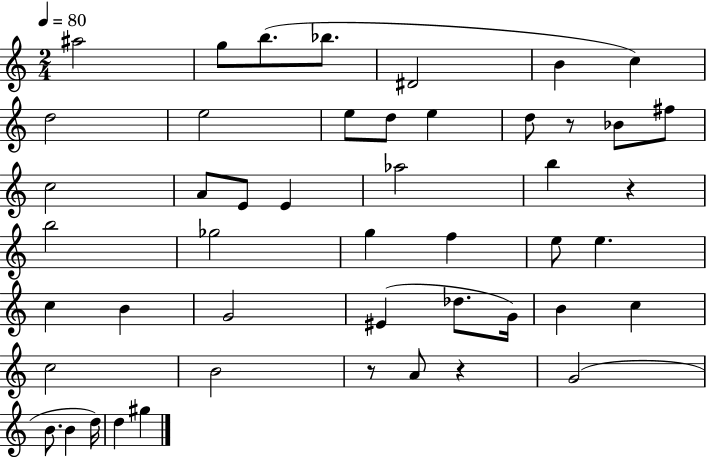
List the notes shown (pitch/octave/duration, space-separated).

A#5/h G5/e B5/e. Bb5/e. D#4/h B4/q C5/q D5/h E5/h E5/e D5/e E5/q D5/e R/e Bb4/e F#5/e C5/h A4/e E4/e E4/q Ab5/h B5/q R/q B5/h Gb5/h G5/q F5/q E5/e E5/q. C5/q B4/q G4/h E#4/q Db5/e. G4/s B4/q C5/q C5/h B4/h R/e A4/e R/q G4/h B4/e. B4/q D5/s D5/q G#5/q